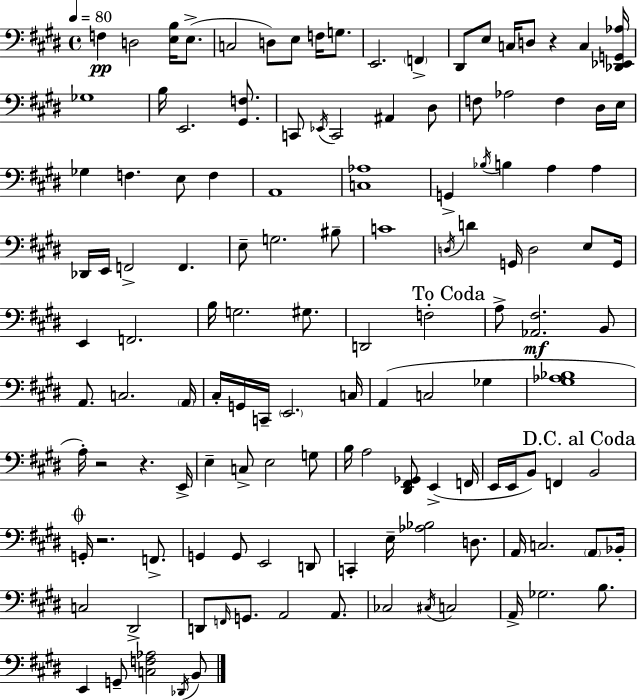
F3/q D3/h [E3,B3]/s E3/e. C3/h D3/e E3/e F3/s G3/e. E2/h. F2/q D#2/e E3/e C3/s D3/e R/q C3/q [Db2,Eb2,G2,Ab3]/s Gb3/w B3/s E2/h. [G#2,F3]/e. C2/e {Eb2/s} C2/h A#2/q D#3/e F3/e Ab3/h F3/q D#3/s E3/s Gb3/q F3/q. E3/e F3/q A2/w [C3,Ab3]/w G2/q {Bb3/s} B3/q A3/q A3/q Db2/s E2/s F2/h F2/q. E3/e G3/h. B#3/e C4/w {D3/s} D4/q G2/s D3/h E3/e G2/s E2/q F2/h. B3/s G3/h. G#3/e. D2/h F3/h A3/e [Ab2,F#3]/h. B2/e A2/e. C3/h. A2/s C#3/s G2/s C2/s E2/h. C3/s A2/q C3/h Gb3/q [G#3,Ab3,Bb3]/w A3/s R/h R/q. E2/s E3/q C3/e E3/h G3/e B3/s A3/h [D#2,F#2,Gb2]/e E2/q F2/s E2/s E2/s B2/e F2/q B2/h G2/s R/h. F2/e. G2/q G2/e E2/h D2/e C2/q E3/s [Ab3,Bb3]/h D3/e. A2/s C3/h. A2/e Bb2/s C3/h D#2/h D2/e {F2/s} G2/e. A2/h A2/e. Cb3/h {C#3/s} C3/h A2/s Gb3/h. B3/e. E2/q G2/e [C3,F3,Ab3]/h {Db2/s} B2/e